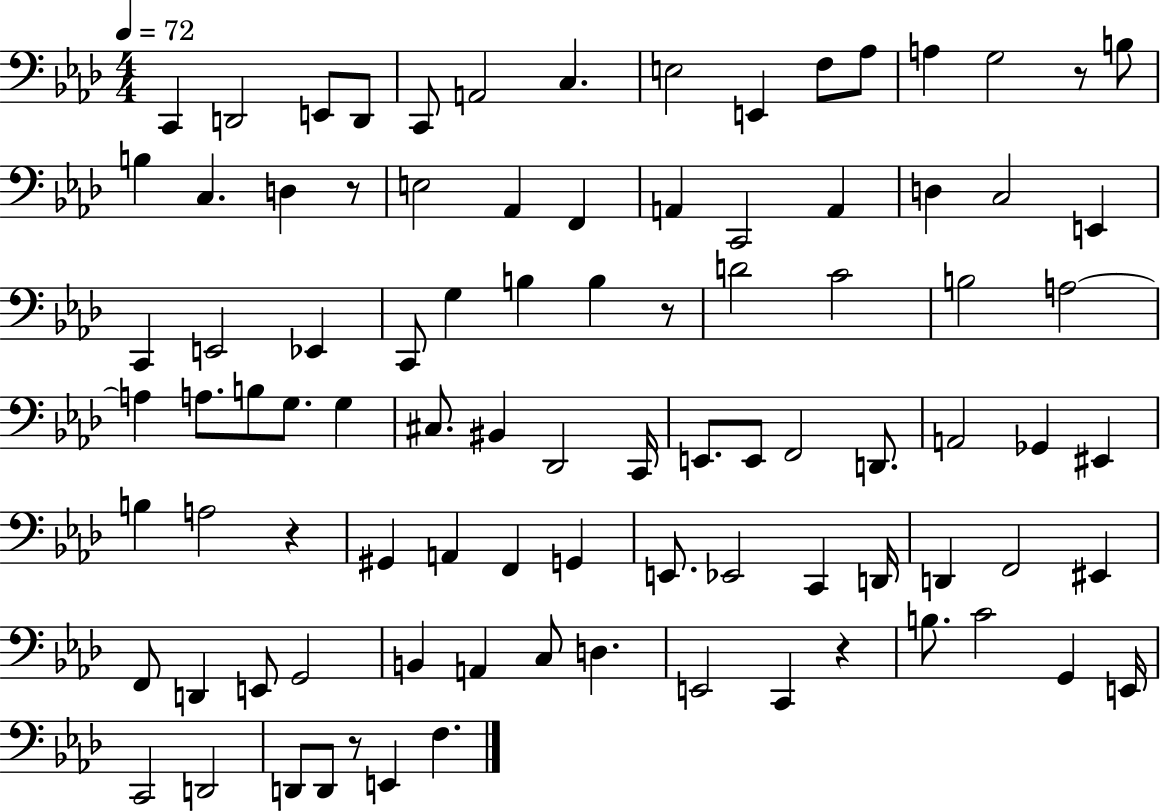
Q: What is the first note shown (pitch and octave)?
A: C2